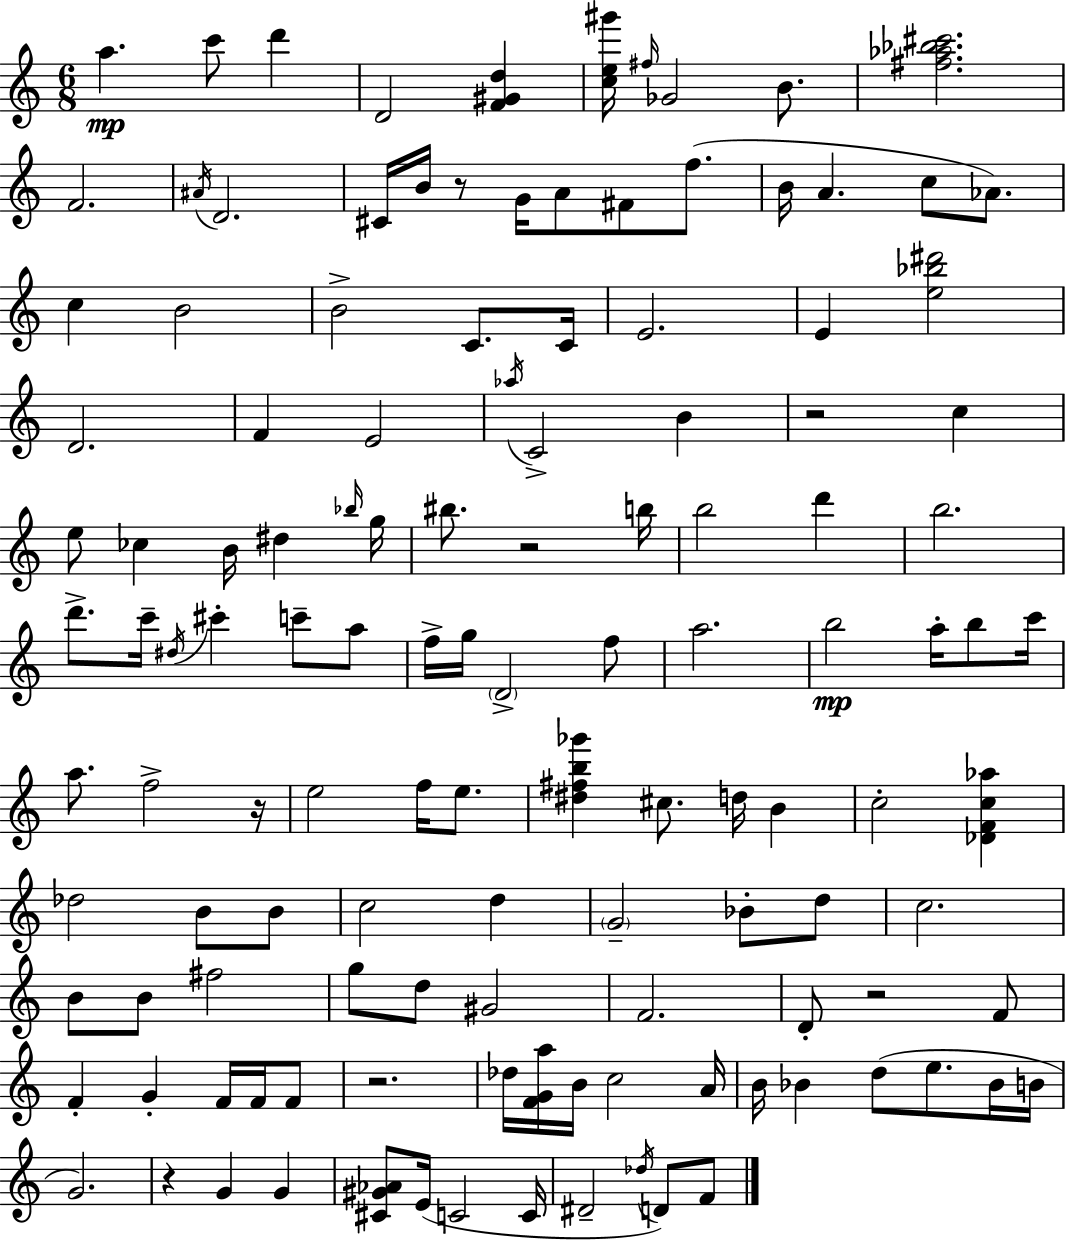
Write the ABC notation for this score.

X:1
T:
M:6/8
L:1/8
K:C
!mp!a3 c' d'2 | D4 [F^Gd]2 | [ce^g']/2 {^f/2} _G4 B3/2 | [^f_a_b^c']6 |
F6 | {/^A/2} D6 | ^C/2 B/2 z G/2 A ^F (=f3/2 | B/2 A3 c _A3/2) |
c2 B4 | !accent!B4 C3/2 C/2 | E6 | E2 [e_b^d']4 |
D6 | F2 E4 | {/_a/2} !accent!C4 B2 | z4 c2 |
e _c2 B/2 ^d2 {_b/2} g/2 | ^b3/2 z4 =b/2 | b4 d'2 | b6 |
!accent!d'3/2 !tenuto!c'/2 {/^d/2} .^c'2 !tenuto!=c' a | !accent!f/2 g/2 !accent!D4 f | a6 | !mp!b4 .a/2 b c'/2 |
a3/2 !accent!f4 z/2 | e4 f/2 e3/2 | [^d^fb_g']2 ^c3/2 =d/2 B2 | .c4 [_DFc_a]2 |
_d4 B B | c4 d2 | !tenuto!G4 ._B d | c6 |
B B ^f4 | g d ^G4 | F6 | .D z4 F |
.F2 .G2 F/2 F/2 F | z6 | _d/2 [FGa]/2 B/2 c4 A/2 | B/2 _B2 (d e3/2 _B/2 =B/2 |
G6) | z2 G2 G2 | [^C^G_A] (E/2 =C4 =C/2 | !tenuto!^D4 {/_d/2} =D) F |]